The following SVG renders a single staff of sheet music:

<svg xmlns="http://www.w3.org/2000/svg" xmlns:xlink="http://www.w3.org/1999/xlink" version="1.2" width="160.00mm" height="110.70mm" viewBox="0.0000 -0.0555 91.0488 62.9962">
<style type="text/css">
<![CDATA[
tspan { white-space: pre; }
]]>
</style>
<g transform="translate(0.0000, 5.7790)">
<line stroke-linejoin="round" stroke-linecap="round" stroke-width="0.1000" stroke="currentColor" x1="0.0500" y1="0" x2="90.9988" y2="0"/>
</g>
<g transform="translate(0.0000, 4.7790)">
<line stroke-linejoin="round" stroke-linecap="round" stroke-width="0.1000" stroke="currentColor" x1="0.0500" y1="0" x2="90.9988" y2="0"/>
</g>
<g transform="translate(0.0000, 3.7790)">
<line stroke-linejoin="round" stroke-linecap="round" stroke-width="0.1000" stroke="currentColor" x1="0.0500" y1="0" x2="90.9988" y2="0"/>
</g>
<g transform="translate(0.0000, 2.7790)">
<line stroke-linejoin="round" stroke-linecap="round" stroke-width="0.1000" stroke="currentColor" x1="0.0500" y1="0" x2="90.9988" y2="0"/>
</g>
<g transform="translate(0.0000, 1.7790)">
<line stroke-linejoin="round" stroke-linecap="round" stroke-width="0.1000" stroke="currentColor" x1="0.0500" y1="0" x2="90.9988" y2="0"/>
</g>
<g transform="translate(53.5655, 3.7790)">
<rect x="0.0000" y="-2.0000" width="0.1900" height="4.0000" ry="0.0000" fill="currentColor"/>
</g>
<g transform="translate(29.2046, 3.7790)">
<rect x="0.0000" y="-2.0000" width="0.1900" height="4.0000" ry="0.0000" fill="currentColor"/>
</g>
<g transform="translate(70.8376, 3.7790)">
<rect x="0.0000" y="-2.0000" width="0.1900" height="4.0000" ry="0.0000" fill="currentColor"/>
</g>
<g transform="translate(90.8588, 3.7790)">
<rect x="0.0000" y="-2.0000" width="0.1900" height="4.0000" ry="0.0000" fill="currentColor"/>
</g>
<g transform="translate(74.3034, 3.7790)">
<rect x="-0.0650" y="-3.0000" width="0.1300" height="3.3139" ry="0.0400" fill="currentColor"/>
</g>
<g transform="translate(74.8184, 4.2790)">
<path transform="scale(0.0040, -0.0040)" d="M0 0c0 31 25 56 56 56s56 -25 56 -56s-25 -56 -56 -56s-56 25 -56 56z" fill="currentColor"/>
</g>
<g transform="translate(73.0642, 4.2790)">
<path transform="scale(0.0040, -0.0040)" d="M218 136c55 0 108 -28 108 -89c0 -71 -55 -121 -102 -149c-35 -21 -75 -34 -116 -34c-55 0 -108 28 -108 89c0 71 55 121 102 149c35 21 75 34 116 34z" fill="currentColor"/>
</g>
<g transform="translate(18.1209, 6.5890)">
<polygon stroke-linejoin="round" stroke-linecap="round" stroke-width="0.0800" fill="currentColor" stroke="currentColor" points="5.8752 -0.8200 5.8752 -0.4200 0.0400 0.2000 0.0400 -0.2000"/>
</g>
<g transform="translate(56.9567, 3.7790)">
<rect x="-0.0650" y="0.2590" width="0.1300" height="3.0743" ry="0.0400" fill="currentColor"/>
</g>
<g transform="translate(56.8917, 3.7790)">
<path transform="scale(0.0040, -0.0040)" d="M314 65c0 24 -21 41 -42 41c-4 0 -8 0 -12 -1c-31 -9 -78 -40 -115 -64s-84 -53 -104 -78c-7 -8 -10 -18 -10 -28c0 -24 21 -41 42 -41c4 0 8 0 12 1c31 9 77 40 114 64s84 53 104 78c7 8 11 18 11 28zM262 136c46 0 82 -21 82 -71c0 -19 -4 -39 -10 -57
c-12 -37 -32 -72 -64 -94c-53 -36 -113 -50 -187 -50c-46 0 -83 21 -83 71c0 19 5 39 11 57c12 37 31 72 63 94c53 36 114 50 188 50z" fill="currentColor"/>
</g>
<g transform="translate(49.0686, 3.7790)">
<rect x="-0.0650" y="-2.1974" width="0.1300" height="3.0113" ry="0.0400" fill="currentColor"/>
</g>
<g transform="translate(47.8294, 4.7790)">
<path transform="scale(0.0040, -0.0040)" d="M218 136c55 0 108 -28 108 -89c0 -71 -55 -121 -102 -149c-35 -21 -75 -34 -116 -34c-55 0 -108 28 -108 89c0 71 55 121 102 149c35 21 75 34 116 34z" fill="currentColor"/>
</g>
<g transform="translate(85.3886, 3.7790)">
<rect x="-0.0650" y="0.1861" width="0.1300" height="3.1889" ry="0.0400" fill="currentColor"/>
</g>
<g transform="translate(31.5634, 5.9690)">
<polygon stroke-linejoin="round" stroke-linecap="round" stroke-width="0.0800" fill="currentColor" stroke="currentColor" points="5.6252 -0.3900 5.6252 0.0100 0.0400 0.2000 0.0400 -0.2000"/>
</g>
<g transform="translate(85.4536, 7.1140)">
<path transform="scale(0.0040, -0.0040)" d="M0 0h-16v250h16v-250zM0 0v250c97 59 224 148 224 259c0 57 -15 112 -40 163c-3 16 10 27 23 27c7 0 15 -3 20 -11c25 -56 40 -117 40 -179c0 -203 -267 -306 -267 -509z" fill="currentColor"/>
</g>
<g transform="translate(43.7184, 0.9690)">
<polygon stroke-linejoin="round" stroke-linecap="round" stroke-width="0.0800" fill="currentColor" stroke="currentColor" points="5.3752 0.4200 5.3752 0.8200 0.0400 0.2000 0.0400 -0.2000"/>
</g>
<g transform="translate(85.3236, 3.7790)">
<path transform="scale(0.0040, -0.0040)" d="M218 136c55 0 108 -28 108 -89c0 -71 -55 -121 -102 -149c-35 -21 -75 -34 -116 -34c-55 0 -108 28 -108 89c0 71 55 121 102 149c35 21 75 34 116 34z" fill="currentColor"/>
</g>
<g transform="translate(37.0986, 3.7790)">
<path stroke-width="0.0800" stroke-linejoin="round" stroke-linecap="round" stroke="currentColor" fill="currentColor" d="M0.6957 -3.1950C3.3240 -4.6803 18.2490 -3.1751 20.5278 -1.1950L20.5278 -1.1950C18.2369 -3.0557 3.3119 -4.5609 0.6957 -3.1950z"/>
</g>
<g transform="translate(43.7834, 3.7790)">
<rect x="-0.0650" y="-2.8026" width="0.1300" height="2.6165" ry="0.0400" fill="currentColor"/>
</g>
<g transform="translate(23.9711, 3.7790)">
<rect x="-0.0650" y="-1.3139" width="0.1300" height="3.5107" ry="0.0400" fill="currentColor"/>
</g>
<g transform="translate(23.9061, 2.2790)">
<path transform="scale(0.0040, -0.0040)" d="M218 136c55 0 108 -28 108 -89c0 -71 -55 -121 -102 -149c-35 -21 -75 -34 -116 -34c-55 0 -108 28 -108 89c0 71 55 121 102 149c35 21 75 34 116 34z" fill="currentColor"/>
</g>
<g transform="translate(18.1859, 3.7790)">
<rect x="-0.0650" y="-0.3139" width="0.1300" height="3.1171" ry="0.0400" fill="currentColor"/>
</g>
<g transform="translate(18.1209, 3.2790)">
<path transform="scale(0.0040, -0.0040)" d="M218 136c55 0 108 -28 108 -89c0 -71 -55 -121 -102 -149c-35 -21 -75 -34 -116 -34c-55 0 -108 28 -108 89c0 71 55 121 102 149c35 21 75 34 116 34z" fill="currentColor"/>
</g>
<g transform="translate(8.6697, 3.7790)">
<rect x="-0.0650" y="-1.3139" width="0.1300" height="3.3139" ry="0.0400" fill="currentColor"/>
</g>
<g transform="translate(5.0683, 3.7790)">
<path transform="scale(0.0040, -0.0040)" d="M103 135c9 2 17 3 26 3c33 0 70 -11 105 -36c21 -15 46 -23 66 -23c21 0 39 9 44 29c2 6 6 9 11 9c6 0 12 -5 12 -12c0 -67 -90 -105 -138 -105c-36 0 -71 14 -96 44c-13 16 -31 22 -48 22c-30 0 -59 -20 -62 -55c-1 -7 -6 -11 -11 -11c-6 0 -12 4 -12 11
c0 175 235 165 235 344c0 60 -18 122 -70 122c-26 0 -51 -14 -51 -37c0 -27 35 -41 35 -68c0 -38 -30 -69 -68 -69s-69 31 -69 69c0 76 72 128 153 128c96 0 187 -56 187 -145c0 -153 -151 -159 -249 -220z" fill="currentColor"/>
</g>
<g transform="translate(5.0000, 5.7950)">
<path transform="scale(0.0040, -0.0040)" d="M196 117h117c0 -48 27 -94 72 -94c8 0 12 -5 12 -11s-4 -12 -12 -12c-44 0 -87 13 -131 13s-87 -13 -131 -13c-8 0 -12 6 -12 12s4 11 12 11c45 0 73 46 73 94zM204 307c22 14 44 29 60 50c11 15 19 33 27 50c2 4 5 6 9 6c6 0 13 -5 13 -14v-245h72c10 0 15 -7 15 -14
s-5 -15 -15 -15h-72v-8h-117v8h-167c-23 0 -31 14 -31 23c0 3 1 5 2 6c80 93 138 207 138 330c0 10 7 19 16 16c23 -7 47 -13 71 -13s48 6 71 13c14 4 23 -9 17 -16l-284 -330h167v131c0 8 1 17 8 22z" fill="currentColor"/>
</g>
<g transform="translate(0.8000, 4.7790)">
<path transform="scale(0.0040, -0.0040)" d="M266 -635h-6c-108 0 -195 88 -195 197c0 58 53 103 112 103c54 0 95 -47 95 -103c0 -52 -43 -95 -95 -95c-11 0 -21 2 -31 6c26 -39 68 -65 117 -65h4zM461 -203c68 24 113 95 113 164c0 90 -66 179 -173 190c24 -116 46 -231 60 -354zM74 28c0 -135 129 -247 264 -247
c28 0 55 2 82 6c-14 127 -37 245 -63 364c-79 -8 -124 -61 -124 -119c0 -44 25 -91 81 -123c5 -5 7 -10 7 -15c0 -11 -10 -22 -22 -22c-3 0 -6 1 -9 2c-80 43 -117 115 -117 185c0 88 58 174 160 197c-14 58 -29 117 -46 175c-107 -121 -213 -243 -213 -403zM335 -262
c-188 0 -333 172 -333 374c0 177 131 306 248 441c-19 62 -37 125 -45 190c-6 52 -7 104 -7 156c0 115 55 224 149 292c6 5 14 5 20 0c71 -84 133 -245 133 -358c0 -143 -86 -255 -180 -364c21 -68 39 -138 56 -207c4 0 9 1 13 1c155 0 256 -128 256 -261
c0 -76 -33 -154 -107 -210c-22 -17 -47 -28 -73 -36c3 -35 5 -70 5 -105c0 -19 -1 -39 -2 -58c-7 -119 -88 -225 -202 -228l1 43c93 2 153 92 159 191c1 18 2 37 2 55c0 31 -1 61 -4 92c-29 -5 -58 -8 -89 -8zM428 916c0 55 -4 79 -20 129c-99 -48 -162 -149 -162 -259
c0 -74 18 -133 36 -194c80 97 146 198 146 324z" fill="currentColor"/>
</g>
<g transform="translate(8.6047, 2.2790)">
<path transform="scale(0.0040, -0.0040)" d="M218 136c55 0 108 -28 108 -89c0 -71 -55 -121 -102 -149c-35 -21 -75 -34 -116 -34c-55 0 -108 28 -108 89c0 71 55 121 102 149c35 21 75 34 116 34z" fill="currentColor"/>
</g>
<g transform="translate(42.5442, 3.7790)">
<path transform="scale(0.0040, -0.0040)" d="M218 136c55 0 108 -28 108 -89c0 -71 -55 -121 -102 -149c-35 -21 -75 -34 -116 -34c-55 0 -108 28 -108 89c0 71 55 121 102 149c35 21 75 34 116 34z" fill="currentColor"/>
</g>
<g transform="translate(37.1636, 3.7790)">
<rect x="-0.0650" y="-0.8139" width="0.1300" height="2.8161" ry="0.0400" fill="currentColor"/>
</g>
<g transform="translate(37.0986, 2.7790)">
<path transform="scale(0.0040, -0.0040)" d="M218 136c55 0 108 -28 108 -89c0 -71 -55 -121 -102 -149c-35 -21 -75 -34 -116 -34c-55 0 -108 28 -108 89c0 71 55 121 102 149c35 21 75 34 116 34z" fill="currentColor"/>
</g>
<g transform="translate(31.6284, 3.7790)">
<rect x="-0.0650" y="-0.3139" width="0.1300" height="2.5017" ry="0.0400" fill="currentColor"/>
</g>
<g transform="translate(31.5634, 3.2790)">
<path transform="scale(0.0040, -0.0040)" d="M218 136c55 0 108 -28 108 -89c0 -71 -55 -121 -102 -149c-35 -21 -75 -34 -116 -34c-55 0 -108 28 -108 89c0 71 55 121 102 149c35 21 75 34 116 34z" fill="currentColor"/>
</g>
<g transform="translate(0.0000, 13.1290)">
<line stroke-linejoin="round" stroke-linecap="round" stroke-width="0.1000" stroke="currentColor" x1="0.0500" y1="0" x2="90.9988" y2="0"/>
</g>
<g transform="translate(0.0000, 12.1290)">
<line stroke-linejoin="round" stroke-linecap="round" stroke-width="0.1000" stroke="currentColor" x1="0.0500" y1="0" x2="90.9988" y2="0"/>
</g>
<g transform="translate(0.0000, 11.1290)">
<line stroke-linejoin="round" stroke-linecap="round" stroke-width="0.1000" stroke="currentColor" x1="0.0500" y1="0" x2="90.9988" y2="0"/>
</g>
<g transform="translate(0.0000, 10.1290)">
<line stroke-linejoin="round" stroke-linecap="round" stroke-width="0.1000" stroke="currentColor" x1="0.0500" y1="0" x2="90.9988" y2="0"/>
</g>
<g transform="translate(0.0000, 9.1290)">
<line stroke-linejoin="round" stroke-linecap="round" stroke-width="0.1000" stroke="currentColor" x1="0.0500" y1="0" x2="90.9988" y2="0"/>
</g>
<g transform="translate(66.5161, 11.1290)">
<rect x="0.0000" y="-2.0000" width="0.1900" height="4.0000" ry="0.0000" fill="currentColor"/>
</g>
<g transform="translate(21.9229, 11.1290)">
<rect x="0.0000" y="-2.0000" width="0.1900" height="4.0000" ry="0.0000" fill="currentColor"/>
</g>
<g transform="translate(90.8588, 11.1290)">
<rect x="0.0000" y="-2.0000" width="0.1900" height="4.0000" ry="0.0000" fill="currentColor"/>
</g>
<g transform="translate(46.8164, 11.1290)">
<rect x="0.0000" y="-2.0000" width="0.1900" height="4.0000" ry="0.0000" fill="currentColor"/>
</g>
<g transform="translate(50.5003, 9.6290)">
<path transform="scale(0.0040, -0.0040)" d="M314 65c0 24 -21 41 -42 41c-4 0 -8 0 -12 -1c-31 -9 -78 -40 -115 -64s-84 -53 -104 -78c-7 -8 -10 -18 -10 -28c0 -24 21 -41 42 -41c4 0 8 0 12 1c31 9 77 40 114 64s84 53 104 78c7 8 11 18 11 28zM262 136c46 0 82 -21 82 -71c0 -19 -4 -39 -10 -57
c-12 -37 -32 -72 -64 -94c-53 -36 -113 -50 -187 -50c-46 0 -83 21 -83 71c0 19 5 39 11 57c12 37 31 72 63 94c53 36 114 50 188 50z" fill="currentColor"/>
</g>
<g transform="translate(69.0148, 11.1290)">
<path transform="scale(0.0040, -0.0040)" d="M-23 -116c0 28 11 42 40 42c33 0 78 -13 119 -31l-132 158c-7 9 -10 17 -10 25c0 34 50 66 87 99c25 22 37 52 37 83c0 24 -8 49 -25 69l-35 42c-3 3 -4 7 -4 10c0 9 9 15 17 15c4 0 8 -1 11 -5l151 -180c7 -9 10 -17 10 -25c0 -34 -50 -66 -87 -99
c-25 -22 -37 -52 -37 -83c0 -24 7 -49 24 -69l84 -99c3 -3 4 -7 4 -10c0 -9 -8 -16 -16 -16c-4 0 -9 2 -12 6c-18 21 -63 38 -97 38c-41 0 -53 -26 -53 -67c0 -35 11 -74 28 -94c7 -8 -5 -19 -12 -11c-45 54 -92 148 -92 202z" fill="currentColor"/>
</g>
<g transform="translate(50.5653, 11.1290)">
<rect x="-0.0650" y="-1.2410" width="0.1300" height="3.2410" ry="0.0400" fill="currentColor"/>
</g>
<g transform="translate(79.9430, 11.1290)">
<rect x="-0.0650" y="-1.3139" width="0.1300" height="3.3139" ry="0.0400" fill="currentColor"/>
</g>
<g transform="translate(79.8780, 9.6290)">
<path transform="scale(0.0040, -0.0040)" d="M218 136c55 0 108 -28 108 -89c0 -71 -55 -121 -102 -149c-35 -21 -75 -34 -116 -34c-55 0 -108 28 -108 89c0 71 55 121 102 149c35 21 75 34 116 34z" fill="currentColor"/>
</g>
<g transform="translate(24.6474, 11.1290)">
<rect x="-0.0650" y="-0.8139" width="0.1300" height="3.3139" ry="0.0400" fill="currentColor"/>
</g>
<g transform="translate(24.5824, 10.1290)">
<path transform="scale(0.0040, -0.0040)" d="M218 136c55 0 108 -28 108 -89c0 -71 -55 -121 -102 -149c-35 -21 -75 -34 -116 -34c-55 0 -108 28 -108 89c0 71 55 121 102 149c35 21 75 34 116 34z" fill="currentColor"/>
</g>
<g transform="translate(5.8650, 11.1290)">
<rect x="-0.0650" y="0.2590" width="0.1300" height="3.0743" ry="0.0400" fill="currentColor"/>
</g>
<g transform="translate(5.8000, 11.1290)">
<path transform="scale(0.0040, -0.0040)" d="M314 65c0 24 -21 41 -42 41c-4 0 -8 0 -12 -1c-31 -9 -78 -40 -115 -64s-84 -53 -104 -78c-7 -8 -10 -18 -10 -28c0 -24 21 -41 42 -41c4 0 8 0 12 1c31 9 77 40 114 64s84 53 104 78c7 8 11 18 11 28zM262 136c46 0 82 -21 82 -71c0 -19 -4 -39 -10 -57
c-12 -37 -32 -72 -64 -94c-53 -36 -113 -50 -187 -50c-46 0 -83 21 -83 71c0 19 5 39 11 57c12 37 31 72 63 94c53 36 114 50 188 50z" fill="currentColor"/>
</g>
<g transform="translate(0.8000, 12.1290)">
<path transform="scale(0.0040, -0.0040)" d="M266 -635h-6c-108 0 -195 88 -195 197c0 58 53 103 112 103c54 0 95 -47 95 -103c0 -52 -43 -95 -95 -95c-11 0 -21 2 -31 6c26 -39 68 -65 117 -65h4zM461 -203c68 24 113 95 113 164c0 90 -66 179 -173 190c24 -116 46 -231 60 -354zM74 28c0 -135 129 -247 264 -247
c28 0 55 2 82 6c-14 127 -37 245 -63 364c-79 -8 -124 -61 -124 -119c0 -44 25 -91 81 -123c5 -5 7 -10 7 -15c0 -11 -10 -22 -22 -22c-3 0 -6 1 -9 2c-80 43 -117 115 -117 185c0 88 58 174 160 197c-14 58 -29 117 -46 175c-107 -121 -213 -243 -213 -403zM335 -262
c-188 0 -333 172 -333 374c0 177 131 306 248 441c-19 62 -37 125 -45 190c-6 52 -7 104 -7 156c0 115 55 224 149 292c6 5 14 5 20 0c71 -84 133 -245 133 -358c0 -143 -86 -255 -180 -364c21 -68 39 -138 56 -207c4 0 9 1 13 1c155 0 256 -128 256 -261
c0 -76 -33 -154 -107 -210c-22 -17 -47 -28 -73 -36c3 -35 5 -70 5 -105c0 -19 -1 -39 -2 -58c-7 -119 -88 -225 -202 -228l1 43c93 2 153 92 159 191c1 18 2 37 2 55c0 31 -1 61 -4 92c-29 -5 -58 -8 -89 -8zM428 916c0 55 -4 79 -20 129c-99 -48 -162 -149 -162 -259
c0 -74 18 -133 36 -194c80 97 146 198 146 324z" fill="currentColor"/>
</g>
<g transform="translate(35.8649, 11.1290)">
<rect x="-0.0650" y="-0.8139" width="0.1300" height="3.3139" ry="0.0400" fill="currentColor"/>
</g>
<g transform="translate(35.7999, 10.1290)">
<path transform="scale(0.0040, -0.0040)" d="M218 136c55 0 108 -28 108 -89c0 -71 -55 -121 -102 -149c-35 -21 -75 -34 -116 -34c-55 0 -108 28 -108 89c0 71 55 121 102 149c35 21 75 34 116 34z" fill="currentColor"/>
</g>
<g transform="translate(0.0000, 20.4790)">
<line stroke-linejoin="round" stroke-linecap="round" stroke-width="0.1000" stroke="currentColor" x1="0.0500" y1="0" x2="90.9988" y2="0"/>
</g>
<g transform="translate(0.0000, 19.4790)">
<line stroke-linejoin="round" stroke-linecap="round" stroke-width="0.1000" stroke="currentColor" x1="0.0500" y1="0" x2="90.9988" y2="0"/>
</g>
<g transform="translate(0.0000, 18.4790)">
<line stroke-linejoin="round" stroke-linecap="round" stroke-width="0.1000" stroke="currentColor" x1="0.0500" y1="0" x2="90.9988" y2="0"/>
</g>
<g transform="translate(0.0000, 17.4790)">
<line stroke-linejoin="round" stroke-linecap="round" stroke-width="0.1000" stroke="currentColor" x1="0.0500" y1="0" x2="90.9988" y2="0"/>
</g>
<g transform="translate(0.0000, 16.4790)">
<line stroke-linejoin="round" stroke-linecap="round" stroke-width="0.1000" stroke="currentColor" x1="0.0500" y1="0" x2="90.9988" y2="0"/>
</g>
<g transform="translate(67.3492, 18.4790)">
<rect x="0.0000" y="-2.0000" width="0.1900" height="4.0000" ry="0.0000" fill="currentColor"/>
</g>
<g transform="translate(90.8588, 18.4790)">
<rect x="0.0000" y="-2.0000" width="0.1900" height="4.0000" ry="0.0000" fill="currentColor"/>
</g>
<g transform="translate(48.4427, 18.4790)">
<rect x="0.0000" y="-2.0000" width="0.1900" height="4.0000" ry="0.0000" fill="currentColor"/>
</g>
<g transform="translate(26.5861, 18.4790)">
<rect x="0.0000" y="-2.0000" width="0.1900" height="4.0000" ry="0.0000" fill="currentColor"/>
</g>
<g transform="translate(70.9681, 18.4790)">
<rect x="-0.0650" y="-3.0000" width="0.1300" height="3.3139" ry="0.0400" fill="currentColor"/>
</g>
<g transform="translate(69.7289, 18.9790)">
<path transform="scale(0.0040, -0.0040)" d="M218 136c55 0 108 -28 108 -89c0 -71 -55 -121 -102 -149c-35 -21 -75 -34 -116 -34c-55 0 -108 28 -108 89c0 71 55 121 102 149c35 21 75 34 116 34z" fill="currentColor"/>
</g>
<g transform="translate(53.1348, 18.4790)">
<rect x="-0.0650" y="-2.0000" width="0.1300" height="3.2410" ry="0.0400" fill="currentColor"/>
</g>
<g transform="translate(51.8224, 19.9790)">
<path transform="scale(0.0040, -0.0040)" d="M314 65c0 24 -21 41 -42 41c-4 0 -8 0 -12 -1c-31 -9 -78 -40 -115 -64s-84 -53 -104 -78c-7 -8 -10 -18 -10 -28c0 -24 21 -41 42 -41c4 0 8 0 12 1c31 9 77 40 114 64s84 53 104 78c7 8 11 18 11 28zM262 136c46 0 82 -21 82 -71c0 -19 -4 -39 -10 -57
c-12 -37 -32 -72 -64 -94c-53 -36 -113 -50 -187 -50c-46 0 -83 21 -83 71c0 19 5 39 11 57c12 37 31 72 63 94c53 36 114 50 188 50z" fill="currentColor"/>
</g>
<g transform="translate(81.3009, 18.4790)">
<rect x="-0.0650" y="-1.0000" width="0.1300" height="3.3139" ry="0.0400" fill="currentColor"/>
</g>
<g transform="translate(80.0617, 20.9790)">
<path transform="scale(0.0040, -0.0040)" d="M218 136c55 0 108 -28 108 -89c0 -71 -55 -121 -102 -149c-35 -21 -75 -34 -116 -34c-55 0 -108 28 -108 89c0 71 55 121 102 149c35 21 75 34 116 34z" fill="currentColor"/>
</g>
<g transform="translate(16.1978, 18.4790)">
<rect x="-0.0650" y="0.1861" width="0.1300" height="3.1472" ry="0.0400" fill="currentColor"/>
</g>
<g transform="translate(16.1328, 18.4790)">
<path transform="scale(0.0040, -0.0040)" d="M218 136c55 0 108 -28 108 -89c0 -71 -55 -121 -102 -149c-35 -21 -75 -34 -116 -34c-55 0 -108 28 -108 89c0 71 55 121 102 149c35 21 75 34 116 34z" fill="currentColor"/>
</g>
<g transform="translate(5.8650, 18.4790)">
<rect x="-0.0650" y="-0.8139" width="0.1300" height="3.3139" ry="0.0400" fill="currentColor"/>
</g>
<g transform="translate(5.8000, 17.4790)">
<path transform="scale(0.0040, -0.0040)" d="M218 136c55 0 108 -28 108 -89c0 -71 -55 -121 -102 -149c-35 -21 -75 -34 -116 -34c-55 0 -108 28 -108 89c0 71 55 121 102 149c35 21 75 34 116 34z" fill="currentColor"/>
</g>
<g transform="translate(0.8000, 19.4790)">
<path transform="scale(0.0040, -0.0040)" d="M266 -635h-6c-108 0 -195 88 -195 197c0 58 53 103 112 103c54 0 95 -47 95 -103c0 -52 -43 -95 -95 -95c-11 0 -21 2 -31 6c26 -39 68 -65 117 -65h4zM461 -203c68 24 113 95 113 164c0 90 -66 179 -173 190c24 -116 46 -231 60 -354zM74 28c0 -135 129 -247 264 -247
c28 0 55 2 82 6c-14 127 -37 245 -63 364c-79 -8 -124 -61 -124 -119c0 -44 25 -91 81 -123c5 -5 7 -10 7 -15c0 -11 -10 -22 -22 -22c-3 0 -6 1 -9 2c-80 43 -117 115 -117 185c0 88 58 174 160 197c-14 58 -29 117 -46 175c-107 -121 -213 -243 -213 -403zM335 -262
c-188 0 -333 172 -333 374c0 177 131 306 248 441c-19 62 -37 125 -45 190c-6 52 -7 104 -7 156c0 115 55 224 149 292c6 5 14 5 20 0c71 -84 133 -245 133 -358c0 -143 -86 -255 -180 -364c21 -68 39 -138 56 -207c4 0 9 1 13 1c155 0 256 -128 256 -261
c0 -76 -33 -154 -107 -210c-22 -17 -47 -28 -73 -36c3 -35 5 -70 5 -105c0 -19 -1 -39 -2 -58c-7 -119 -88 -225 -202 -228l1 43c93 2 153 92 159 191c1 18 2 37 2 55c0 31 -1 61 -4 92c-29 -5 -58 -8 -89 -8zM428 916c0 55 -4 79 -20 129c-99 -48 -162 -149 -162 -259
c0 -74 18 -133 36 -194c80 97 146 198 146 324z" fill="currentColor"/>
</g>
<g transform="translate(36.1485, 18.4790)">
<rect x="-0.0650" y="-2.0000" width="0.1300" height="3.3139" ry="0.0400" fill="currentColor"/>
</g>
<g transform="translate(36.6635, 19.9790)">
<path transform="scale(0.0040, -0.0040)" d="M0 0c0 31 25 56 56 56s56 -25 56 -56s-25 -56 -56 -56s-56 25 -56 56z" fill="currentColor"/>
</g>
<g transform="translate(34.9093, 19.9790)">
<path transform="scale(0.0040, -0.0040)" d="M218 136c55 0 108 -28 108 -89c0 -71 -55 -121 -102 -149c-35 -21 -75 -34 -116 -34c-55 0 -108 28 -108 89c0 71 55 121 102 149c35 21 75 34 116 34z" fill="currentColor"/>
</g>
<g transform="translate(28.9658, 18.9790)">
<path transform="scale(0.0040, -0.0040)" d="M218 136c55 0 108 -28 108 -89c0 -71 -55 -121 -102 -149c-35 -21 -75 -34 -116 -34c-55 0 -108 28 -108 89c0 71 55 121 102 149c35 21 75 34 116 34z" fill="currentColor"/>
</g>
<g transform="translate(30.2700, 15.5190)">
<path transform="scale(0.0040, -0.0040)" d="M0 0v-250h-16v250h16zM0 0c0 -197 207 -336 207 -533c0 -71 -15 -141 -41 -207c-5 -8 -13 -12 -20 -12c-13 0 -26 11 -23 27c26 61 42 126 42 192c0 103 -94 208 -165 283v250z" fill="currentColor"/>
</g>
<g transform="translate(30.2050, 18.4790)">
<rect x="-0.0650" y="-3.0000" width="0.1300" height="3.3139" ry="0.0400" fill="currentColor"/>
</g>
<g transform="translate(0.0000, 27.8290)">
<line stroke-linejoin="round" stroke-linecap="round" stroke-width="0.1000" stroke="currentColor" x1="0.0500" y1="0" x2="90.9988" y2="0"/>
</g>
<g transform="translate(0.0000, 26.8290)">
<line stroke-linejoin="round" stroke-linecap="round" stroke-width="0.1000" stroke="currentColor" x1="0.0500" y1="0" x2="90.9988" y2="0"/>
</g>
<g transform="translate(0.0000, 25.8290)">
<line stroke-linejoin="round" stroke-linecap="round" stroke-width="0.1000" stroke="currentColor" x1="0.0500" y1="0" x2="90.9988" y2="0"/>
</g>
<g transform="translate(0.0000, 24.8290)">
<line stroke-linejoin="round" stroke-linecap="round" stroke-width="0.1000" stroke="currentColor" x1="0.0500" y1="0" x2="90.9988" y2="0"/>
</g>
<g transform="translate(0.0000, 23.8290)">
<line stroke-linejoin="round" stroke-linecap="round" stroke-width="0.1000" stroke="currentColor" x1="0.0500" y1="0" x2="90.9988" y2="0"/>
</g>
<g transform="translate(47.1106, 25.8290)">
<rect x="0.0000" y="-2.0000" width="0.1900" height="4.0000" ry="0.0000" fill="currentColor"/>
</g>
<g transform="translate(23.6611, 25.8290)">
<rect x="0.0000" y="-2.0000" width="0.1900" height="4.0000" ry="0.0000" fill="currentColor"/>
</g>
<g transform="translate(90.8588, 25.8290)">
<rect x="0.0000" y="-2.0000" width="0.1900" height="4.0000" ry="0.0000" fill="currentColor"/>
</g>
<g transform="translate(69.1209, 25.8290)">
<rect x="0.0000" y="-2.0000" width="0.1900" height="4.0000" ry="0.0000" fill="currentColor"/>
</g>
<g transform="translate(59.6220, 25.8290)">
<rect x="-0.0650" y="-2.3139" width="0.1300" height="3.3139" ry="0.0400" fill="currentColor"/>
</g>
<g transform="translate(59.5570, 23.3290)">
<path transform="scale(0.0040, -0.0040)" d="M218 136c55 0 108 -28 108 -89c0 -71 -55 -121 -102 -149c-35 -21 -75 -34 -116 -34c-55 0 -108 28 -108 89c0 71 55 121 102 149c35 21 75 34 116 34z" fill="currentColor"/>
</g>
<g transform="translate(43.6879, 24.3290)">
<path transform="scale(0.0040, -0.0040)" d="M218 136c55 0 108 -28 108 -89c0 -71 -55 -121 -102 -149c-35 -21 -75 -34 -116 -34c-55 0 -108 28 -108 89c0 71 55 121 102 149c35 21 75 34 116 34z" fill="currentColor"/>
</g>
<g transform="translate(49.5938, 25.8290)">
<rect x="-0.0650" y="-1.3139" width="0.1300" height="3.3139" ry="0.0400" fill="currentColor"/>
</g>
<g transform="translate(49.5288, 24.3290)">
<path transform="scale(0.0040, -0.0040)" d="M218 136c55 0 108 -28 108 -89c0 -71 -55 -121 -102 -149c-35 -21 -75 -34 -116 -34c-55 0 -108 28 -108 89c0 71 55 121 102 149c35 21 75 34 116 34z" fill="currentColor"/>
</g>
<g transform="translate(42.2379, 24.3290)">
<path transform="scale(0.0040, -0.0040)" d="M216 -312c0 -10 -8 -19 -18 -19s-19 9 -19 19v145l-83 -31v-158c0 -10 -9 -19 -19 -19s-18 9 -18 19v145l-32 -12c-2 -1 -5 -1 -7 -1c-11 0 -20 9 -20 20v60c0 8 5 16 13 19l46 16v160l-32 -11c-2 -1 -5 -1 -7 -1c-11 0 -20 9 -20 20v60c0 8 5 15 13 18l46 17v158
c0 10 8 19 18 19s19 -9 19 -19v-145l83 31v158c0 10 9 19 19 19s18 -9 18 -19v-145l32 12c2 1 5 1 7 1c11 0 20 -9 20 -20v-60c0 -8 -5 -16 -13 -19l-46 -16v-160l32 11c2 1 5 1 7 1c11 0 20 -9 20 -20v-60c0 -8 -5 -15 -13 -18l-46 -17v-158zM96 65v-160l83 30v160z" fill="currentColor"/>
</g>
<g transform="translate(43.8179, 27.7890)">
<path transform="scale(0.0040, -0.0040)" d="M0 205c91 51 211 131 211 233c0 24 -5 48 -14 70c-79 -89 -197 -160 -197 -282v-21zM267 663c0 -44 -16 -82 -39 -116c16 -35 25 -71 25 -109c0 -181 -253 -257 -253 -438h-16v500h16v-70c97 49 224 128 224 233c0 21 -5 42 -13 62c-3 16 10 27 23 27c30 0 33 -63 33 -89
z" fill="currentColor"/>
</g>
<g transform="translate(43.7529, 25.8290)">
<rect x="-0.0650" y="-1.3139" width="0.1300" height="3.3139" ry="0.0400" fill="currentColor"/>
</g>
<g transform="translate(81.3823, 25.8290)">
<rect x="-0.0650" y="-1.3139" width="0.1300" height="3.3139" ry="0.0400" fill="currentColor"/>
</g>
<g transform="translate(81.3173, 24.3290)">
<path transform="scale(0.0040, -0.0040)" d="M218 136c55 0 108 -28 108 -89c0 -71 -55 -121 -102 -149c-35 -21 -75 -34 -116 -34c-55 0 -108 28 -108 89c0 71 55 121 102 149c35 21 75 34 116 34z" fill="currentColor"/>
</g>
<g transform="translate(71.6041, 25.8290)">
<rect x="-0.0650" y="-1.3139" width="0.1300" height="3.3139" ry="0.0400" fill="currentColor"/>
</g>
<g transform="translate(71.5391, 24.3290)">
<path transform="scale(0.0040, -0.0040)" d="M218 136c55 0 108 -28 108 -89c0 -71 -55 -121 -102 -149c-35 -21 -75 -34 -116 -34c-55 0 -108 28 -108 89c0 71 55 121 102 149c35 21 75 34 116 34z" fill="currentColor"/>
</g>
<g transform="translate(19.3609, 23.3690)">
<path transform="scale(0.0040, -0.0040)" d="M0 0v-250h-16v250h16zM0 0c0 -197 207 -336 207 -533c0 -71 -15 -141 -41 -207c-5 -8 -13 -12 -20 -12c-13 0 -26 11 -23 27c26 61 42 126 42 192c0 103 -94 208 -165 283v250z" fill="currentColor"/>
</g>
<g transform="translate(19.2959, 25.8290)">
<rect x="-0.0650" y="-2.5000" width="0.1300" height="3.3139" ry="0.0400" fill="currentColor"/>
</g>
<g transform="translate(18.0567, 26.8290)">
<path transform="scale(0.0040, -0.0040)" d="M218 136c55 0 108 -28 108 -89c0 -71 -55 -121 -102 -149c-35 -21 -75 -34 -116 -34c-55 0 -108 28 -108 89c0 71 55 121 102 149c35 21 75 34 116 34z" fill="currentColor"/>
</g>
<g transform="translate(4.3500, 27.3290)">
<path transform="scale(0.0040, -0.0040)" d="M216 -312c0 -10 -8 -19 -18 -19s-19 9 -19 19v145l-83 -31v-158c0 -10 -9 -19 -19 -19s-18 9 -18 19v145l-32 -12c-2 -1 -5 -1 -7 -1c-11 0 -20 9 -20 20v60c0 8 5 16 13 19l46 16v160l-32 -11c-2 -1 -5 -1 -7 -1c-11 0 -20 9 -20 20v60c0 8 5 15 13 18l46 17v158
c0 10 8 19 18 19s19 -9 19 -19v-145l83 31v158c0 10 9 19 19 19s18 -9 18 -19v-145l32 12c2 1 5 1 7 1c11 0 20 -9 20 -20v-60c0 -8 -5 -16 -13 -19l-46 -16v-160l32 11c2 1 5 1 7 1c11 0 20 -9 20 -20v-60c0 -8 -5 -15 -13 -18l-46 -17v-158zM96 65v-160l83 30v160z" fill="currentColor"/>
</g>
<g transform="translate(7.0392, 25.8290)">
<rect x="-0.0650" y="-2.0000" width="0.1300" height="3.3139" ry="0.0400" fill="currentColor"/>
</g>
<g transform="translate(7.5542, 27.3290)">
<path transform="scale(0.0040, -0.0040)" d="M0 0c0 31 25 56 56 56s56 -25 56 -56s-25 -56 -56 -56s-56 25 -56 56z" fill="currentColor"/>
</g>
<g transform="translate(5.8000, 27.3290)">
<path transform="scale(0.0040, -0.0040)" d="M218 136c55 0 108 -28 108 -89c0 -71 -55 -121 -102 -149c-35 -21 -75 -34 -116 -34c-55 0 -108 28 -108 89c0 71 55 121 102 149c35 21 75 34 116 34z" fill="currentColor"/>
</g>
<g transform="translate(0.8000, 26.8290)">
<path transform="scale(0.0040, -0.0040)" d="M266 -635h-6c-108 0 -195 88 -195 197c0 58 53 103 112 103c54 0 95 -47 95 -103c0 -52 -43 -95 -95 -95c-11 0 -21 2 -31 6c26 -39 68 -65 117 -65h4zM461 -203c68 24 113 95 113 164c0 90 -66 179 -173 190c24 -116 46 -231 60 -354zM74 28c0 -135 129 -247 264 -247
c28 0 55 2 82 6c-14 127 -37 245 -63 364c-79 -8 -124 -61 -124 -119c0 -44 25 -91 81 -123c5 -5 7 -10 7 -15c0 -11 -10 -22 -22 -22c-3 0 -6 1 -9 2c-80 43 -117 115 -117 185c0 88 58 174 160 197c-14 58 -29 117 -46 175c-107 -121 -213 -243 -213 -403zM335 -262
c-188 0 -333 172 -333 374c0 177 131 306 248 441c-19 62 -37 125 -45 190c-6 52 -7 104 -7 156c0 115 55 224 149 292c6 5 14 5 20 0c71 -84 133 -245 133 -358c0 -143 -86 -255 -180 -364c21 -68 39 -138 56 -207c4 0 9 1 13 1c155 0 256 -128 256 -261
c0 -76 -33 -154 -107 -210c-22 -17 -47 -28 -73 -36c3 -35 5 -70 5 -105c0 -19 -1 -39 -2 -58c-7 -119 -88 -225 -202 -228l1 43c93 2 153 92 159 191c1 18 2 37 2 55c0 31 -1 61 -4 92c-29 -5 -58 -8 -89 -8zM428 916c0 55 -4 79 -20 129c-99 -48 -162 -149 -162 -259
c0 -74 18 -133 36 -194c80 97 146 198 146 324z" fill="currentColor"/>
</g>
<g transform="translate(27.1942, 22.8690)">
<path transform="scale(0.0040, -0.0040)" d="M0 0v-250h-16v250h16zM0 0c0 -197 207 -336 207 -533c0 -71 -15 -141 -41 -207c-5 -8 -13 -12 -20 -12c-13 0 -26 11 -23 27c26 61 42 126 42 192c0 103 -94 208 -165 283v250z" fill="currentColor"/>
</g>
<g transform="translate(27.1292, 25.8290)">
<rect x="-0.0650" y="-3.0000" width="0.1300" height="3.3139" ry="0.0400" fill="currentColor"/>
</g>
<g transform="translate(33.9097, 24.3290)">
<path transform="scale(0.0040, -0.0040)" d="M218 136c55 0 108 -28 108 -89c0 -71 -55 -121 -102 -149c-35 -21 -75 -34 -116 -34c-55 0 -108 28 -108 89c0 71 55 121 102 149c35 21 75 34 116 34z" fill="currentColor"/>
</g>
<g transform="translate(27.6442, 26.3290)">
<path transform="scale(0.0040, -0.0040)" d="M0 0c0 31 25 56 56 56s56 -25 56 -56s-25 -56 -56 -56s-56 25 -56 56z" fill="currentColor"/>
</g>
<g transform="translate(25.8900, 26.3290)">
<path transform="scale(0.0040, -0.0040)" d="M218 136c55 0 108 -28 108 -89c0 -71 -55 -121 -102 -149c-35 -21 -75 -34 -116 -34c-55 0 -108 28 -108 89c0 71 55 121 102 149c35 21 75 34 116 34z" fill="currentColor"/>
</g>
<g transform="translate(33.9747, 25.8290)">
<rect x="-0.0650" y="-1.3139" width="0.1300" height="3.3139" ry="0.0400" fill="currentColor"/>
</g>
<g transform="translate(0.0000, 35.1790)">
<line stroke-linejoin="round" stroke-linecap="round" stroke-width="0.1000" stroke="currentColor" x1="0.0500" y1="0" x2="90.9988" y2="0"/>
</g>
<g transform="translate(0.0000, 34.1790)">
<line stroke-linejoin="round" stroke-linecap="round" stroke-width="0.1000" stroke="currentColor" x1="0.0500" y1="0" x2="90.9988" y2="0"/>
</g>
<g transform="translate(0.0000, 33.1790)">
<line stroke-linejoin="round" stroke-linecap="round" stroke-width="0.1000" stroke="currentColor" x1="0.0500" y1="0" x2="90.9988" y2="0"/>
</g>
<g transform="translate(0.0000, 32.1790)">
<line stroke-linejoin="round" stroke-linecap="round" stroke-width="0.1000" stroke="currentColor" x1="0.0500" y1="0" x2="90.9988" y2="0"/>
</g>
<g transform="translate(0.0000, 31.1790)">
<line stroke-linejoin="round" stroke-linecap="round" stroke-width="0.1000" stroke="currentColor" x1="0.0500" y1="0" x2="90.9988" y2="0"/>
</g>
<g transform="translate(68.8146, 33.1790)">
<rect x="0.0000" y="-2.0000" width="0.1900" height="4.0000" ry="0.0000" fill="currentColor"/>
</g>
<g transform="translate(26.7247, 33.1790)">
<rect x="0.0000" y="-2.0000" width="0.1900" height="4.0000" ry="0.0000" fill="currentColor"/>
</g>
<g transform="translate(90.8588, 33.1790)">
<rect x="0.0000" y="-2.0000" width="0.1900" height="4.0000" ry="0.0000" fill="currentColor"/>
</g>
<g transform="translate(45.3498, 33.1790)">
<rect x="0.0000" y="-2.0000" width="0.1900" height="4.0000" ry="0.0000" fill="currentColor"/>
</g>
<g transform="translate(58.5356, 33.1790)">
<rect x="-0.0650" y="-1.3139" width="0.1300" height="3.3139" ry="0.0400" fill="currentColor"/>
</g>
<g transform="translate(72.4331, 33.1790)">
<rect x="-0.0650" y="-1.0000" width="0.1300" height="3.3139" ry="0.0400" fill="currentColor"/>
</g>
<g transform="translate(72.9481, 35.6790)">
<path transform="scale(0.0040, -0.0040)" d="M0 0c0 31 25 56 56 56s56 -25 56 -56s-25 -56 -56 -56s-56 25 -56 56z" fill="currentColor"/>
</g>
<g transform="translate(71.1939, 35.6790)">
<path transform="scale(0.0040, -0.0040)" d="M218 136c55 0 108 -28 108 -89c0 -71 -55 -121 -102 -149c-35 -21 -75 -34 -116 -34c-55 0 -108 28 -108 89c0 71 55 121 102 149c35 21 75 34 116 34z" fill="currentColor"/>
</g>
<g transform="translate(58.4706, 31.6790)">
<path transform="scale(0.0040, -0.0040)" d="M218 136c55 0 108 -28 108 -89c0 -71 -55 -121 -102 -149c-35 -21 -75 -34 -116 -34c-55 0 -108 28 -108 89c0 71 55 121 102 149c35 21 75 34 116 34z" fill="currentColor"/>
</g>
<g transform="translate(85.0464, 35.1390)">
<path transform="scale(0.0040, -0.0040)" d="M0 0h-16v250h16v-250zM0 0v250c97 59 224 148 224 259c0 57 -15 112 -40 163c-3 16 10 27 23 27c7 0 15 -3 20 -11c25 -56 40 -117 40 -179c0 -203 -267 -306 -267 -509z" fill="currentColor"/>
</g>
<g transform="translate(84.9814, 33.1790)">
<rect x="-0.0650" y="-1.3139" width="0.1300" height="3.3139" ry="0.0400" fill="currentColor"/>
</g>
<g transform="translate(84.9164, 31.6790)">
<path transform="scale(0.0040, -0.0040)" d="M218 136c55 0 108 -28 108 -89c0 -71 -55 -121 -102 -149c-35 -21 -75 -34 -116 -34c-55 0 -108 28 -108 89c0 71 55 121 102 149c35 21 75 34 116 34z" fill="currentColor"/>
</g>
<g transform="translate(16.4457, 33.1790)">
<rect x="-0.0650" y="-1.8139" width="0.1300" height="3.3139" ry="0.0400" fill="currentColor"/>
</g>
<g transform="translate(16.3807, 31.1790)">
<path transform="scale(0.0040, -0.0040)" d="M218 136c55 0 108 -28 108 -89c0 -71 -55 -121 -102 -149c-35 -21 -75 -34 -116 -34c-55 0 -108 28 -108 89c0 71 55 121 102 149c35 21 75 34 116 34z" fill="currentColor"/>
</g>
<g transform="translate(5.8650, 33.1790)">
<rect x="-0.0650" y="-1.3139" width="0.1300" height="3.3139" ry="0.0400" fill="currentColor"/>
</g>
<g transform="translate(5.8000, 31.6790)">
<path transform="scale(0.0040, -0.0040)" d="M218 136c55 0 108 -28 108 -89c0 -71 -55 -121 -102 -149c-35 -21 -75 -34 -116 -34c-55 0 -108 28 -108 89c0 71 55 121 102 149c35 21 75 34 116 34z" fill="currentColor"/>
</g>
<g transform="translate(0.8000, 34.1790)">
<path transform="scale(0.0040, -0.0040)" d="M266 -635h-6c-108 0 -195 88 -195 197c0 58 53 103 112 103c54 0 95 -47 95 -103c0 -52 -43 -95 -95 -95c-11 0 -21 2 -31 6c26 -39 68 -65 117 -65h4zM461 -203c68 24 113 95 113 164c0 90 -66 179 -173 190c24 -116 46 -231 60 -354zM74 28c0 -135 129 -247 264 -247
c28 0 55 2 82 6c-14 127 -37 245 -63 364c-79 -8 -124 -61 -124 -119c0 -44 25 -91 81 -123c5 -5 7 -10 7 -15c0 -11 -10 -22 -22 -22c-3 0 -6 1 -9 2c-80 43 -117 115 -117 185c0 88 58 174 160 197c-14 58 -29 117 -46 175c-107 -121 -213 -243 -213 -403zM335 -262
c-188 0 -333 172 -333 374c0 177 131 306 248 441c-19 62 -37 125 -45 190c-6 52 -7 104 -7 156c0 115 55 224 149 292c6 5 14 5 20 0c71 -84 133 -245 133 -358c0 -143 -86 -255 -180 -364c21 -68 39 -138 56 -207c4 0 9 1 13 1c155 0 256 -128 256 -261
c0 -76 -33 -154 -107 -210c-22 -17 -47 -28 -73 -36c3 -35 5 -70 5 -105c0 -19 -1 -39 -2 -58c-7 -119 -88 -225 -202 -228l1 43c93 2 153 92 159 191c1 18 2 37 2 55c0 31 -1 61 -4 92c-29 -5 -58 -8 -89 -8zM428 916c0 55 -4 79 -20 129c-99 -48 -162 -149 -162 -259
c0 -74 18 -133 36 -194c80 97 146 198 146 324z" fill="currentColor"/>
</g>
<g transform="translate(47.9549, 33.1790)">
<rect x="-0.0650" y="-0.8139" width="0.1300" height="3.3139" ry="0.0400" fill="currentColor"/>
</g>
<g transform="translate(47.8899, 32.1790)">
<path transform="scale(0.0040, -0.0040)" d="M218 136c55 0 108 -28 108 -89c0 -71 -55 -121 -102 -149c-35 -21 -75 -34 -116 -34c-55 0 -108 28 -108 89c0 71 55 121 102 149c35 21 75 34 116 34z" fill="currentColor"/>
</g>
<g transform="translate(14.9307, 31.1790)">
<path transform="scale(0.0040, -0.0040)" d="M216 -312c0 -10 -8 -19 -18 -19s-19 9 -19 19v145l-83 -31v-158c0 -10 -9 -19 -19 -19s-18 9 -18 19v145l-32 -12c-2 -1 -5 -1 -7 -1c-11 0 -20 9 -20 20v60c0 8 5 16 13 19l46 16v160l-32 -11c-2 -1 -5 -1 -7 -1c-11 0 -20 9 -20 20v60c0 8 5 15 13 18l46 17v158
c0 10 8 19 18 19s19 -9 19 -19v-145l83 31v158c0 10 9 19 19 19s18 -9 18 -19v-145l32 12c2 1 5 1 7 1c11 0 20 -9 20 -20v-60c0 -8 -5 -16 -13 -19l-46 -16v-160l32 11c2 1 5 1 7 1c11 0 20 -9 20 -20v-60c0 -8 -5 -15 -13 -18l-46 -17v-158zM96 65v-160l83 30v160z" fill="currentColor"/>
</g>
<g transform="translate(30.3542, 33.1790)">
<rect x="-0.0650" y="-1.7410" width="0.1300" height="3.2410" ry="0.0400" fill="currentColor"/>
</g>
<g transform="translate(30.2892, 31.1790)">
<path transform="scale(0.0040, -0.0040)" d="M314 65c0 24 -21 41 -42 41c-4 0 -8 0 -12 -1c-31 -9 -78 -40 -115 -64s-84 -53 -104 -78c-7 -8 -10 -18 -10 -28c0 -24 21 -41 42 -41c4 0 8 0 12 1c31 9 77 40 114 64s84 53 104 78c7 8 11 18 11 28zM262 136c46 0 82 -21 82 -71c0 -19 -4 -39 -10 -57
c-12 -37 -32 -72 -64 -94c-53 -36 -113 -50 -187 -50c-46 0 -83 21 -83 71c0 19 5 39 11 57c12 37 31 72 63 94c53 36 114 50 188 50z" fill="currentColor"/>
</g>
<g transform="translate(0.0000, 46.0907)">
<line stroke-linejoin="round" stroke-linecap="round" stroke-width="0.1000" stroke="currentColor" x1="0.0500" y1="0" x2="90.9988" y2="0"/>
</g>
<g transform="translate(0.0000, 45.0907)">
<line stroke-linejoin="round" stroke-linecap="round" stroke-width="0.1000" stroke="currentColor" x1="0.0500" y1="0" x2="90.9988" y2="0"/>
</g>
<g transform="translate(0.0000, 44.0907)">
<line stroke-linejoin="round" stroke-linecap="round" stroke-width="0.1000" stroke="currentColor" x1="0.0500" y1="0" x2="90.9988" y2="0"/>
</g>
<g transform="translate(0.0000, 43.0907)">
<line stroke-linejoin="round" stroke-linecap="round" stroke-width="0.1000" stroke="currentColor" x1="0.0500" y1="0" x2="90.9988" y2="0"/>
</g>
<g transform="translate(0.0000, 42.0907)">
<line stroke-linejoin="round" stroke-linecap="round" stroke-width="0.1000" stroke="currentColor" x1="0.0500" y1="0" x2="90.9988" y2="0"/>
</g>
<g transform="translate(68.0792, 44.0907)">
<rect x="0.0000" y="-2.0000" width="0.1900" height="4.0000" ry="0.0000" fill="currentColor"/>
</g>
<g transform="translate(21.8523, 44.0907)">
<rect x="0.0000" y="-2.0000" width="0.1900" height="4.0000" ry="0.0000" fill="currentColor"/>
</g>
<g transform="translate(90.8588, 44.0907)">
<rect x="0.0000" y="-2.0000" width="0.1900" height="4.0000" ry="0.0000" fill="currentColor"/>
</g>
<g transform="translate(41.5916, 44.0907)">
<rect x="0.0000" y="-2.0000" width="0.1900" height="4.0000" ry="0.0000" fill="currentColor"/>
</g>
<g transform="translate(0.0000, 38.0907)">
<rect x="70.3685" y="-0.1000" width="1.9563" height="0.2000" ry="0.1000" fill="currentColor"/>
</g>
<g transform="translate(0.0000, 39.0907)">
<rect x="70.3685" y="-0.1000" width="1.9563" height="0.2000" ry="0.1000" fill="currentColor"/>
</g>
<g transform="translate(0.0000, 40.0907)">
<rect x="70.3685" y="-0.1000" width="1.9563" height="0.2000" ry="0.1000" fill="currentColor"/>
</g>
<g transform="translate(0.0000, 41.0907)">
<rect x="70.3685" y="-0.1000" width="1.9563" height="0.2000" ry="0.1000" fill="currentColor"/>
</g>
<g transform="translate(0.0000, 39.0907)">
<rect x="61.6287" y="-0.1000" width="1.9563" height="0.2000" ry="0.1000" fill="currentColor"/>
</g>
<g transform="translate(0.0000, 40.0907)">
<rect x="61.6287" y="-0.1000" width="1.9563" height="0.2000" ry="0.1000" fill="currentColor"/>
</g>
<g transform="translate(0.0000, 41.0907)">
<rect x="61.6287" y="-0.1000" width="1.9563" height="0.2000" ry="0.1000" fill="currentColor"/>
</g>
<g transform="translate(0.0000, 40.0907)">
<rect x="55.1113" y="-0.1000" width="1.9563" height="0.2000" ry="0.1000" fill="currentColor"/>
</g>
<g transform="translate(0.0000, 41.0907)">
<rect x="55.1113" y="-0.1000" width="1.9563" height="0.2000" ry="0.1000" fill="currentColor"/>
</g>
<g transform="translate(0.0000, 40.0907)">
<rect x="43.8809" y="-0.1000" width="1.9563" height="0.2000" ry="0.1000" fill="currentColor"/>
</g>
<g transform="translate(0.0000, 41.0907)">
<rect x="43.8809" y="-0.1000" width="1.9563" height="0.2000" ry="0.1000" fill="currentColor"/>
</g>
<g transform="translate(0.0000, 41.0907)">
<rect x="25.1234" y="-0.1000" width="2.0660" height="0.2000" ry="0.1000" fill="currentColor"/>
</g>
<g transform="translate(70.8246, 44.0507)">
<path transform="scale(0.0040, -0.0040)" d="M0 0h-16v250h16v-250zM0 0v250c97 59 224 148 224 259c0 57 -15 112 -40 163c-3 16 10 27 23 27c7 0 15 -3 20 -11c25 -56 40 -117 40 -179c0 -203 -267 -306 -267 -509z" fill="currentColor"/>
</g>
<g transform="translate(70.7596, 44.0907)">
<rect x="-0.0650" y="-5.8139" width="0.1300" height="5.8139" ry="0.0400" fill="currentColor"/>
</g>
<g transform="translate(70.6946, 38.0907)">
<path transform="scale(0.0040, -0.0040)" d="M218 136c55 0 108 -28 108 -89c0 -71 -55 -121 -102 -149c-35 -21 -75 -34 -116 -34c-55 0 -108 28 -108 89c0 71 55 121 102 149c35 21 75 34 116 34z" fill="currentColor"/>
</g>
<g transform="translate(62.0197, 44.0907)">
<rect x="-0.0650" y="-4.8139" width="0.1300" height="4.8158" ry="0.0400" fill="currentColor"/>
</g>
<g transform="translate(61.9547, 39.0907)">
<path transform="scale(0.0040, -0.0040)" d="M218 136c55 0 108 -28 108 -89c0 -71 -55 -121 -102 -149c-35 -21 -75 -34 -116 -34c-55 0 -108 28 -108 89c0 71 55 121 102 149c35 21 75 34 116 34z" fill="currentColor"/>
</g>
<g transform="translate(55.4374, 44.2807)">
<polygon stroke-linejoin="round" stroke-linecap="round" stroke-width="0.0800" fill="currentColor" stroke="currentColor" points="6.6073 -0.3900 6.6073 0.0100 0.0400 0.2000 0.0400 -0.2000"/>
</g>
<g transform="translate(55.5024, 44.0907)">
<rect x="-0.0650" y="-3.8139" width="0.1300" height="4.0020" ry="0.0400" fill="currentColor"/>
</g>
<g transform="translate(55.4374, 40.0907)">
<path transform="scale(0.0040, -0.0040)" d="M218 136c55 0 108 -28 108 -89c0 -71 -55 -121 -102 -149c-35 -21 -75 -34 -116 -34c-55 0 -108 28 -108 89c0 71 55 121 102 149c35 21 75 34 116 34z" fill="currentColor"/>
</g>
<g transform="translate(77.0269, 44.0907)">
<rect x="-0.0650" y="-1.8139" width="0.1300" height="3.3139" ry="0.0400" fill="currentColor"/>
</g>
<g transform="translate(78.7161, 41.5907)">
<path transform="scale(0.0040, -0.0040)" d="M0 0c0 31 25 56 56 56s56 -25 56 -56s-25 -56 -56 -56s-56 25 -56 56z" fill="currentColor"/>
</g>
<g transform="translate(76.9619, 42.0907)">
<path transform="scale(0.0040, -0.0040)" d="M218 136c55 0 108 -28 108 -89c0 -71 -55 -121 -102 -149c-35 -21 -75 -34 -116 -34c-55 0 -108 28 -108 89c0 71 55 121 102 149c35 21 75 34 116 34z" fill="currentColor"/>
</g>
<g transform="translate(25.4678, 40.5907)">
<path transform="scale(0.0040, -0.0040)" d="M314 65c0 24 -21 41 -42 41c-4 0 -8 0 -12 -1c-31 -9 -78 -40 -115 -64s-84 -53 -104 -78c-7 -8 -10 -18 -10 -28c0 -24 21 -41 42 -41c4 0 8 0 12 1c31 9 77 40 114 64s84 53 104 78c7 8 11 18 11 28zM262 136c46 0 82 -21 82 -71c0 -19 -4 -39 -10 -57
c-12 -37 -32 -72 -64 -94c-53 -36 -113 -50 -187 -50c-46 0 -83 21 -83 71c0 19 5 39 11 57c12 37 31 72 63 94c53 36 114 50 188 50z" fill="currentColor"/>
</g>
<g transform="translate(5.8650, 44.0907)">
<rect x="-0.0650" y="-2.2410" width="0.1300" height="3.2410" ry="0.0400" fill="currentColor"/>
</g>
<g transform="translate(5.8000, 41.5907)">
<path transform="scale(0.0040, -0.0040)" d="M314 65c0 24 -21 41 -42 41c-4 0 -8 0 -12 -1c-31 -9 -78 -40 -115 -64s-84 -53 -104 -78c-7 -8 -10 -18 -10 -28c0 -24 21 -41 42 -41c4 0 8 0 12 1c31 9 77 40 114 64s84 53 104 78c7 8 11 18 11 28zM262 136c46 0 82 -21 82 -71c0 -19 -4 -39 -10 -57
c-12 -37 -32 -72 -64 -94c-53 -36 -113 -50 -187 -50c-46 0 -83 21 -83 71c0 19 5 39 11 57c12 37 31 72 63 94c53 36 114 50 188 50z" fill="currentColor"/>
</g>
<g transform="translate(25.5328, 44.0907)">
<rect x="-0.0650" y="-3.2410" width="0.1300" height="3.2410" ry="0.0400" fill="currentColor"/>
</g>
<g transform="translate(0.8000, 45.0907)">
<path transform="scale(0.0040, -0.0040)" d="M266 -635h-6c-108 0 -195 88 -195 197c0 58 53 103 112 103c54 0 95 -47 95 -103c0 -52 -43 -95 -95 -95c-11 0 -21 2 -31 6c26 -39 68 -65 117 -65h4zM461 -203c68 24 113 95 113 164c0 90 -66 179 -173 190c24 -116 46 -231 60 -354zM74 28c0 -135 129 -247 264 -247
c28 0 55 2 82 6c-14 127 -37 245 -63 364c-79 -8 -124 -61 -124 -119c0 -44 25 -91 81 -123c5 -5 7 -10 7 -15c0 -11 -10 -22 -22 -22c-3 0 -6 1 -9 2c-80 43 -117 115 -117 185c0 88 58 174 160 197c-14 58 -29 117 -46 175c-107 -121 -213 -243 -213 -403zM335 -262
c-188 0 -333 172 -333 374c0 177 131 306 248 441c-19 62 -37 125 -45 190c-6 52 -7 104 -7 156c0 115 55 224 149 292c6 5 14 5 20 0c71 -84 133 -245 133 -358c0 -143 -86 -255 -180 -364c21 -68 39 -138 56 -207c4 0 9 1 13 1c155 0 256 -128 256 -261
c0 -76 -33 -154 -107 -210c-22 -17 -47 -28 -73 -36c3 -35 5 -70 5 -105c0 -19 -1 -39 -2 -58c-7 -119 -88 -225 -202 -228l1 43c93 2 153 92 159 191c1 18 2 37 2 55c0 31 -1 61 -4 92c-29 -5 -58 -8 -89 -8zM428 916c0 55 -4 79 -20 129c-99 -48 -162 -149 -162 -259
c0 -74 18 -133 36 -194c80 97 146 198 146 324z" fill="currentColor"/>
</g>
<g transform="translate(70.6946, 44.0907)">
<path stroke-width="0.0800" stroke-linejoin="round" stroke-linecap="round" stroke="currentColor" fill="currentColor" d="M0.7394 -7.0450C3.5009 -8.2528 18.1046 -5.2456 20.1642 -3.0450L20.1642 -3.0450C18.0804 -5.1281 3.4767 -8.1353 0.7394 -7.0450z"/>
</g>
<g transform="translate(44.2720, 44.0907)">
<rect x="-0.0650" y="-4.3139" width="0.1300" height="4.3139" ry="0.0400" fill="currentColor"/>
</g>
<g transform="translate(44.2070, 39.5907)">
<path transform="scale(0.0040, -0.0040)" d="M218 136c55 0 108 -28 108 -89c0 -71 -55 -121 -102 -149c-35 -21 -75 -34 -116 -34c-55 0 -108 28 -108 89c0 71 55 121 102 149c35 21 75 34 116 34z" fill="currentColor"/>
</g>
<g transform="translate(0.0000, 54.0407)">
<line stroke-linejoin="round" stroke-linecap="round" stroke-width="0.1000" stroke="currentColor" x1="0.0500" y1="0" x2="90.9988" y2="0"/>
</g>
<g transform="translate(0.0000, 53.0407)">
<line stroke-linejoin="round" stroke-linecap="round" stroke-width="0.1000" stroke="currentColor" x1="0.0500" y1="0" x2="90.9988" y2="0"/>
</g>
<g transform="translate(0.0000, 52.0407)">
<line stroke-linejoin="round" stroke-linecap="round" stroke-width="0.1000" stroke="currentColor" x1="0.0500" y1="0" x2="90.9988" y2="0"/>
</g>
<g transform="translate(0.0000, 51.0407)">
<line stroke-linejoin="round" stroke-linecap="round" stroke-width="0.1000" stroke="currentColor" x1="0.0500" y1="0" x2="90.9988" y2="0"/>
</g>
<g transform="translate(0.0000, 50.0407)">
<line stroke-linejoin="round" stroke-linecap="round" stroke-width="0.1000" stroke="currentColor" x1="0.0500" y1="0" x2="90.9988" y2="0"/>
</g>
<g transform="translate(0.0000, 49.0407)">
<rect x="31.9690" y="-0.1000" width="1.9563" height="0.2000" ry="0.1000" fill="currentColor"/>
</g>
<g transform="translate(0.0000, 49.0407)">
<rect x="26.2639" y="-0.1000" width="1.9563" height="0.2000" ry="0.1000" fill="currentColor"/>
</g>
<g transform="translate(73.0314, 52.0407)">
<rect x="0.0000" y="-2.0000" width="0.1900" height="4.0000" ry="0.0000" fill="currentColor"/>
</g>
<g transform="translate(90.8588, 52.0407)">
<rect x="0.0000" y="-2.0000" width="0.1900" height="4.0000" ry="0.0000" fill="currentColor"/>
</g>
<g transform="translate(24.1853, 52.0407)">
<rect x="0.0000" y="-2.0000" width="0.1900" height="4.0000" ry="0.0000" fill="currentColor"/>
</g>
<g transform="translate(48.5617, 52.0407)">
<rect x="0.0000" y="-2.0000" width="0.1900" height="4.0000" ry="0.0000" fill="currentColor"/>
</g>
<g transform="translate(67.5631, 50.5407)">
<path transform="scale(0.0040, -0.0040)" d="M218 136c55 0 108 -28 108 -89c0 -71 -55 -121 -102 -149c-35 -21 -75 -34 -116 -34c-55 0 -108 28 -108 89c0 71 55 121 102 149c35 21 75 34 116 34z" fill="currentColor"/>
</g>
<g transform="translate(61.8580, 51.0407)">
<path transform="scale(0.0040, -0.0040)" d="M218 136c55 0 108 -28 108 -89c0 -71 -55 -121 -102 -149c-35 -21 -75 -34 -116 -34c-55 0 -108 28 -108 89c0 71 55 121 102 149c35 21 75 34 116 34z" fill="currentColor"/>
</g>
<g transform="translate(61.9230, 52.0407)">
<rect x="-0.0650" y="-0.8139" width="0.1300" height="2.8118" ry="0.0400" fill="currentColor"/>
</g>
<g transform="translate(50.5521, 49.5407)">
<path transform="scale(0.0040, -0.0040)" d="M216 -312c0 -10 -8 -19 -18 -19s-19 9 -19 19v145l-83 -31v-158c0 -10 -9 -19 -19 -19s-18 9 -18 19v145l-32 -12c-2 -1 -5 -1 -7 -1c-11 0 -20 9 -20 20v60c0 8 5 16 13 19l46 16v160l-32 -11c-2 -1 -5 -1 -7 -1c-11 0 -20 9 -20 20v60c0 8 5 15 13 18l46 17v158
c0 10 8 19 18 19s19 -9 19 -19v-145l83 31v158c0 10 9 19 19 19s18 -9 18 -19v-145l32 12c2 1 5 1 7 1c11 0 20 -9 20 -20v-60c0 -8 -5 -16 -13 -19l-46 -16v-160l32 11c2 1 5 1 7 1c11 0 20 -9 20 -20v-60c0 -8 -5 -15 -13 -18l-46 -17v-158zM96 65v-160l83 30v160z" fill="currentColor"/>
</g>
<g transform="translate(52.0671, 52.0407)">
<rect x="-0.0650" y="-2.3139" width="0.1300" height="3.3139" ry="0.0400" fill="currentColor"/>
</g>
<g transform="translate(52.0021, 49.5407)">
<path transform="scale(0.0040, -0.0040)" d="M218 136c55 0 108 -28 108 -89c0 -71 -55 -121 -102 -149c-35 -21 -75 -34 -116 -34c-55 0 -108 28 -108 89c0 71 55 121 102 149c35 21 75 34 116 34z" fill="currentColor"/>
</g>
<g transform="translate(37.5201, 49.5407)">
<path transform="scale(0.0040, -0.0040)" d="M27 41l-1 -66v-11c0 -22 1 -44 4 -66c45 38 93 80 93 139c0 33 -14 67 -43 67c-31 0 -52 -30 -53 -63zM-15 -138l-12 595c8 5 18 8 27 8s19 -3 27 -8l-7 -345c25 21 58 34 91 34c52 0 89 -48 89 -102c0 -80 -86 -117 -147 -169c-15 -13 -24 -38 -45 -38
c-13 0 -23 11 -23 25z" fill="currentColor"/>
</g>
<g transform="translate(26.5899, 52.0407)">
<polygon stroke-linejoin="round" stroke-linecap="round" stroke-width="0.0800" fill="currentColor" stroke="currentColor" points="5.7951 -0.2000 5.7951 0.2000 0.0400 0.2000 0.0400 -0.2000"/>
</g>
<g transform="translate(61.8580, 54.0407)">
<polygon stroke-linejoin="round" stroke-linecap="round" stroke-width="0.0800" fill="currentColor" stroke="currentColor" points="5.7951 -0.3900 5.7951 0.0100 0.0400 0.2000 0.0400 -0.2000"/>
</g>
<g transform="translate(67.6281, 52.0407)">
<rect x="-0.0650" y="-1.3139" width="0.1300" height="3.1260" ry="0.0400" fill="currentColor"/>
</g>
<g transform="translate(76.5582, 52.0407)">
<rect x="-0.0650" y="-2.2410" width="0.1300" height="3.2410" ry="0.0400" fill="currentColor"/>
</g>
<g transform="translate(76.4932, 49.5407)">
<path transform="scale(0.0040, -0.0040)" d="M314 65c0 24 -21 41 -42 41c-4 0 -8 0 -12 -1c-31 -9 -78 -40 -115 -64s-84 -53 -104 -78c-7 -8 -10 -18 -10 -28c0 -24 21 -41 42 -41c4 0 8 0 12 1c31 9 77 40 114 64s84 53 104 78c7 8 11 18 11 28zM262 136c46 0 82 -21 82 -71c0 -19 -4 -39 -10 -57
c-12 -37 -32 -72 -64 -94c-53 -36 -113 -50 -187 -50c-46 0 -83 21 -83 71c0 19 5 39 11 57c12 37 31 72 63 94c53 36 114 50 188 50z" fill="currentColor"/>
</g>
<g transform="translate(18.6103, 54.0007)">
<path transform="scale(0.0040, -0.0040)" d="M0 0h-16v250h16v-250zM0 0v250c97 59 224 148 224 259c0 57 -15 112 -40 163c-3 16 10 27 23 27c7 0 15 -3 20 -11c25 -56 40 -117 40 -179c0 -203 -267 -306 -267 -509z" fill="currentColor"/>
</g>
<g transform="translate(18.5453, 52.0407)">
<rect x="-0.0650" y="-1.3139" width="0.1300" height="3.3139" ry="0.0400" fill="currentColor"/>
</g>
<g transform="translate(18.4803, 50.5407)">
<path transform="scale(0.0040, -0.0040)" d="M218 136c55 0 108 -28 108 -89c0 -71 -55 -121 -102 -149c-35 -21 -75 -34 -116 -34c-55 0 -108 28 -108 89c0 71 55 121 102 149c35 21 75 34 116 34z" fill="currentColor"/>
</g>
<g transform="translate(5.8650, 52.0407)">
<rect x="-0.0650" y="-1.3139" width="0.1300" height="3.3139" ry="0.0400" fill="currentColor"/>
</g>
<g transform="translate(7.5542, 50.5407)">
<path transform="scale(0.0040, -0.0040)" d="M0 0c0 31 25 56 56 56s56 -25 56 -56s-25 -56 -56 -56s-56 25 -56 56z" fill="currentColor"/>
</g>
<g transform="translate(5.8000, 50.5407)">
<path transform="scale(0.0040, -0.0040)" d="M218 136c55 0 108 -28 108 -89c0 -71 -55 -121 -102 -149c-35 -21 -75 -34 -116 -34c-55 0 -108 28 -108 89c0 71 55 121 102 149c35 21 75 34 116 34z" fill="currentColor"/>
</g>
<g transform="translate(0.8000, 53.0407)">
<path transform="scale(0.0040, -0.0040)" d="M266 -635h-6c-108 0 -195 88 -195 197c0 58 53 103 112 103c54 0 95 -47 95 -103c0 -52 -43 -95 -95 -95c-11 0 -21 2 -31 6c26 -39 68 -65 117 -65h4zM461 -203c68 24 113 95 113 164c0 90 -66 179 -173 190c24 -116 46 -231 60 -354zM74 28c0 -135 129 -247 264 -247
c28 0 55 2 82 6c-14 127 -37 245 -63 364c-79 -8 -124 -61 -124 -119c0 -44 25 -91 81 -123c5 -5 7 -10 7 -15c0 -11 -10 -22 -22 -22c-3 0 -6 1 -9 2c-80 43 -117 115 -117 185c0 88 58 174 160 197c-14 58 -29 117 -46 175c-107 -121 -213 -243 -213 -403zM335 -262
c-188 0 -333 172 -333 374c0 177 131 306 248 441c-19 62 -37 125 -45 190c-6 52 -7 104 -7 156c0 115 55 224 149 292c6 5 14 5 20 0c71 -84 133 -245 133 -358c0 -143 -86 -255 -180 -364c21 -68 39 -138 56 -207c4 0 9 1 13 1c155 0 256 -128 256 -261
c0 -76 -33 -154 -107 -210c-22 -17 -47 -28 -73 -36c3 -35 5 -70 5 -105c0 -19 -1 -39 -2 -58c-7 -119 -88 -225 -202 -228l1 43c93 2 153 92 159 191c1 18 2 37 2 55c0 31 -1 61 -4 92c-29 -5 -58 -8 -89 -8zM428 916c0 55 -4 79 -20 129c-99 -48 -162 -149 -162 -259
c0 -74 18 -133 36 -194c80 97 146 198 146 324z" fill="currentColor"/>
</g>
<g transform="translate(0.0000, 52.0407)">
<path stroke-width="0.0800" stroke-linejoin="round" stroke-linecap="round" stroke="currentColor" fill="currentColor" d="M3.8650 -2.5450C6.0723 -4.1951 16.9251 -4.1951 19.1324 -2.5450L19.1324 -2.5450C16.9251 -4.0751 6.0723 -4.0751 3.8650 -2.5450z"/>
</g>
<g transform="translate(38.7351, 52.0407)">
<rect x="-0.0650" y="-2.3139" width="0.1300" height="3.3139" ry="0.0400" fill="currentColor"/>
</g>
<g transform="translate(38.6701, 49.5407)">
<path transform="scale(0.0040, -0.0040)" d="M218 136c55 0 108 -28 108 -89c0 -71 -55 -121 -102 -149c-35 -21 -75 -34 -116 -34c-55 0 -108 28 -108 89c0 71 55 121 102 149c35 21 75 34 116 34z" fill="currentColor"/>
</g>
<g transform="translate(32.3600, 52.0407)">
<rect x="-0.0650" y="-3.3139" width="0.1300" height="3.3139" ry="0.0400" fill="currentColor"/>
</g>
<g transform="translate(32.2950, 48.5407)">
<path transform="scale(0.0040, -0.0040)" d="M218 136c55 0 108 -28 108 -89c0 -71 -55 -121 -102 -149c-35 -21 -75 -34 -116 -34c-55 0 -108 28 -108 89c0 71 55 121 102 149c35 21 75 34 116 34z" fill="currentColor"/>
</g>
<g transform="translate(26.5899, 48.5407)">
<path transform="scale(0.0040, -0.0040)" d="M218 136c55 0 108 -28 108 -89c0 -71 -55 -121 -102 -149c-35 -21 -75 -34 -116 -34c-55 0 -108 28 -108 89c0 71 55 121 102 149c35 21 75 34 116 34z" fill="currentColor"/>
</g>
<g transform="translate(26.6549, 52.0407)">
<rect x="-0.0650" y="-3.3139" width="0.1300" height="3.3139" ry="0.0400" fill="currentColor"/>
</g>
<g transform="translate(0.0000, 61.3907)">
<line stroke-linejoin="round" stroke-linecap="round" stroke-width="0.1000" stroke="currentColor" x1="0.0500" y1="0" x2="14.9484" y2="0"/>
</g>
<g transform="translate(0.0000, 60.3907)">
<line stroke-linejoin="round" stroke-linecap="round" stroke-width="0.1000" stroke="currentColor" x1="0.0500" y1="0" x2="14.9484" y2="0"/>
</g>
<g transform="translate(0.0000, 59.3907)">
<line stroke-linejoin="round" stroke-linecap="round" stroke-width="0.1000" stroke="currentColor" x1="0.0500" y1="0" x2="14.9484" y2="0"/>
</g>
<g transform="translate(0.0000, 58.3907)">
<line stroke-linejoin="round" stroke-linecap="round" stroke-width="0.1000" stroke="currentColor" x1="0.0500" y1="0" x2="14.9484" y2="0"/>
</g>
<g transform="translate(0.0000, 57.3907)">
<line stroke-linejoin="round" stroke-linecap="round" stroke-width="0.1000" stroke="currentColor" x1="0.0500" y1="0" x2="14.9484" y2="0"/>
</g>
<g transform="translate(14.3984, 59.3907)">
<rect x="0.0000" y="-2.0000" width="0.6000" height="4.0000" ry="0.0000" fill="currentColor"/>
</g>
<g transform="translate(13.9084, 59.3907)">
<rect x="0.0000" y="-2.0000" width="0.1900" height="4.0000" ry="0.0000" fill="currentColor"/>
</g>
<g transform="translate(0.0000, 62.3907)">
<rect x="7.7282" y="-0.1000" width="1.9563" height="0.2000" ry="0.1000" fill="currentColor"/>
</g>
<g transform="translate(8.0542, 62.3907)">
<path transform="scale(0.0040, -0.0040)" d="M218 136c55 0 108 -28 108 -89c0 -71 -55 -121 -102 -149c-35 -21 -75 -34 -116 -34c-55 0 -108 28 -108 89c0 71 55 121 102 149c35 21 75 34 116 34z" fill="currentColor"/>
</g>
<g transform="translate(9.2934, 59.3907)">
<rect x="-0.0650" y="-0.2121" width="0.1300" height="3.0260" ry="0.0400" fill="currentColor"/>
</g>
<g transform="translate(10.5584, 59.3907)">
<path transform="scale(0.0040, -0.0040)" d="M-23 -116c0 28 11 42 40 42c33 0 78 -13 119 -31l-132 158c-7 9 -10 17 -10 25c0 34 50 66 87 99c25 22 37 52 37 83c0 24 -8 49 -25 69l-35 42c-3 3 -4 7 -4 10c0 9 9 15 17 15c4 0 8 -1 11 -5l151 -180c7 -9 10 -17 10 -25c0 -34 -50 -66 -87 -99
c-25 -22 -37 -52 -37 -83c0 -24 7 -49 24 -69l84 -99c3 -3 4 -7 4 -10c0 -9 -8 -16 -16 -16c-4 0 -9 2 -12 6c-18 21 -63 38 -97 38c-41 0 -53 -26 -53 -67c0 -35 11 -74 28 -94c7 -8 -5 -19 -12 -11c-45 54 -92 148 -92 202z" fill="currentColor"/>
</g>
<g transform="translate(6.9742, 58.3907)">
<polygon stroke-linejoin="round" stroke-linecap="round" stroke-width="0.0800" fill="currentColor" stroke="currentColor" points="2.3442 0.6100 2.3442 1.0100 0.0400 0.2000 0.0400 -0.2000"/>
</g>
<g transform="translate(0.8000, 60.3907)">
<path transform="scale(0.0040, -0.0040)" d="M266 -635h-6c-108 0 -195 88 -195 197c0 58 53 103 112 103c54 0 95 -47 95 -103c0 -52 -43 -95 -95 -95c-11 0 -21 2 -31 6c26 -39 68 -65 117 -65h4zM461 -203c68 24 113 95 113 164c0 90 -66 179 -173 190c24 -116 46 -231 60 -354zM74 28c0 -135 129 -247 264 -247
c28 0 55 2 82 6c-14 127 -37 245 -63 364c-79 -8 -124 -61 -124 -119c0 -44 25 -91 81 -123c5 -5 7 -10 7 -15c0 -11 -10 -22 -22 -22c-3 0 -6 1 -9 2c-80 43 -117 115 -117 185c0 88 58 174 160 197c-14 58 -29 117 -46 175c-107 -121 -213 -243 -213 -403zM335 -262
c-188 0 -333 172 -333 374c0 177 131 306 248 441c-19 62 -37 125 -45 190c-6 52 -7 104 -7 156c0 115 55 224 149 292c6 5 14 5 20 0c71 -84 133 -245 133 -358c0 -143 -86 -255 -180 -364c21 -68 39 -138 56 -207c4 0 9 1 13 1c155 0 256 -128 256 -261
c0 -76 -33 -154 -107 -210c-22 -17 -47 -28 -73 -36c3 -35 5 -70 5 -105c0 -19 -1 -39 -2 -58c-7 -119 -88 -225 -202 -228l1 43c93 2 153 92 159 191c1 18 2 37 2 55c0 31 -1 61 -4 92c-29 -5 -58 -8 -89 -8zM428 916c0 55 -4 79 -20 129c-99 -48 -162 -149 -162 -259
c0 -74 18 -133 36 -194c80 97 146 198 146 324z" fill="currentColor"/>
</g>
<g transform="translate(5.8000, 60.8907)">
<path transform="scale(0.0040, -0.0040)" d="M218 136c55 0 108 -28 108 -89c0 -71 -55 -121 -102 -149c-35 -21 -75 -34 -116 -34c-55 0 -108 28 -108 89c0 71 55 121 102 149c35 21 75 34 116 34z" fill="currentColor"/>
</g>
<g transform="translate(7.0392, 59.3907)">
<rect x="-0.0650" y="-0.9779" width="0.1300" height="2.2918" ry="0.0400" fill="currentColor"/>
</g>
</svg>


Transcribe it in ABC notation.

X:1
T:
M:2/4
L:1/8
K:C
e2 c e | c (d B G | B4) | A3 B |
B4 | d2 d2 | e4 | z2 e2 |
d2 B2 | A F3 | F4 | A2 D2 |
^F3 G | A3/2 e2 ^e/2 | e2 g2 | e2 e2 |
e2 ^f2 | f4 | d2 e2 | D3 e |
g4 | b4 | d'2 c' e' | (g' f3 |
e3 e) | b b _g2 | ^g2 d e | g4 |
F C z2 |]